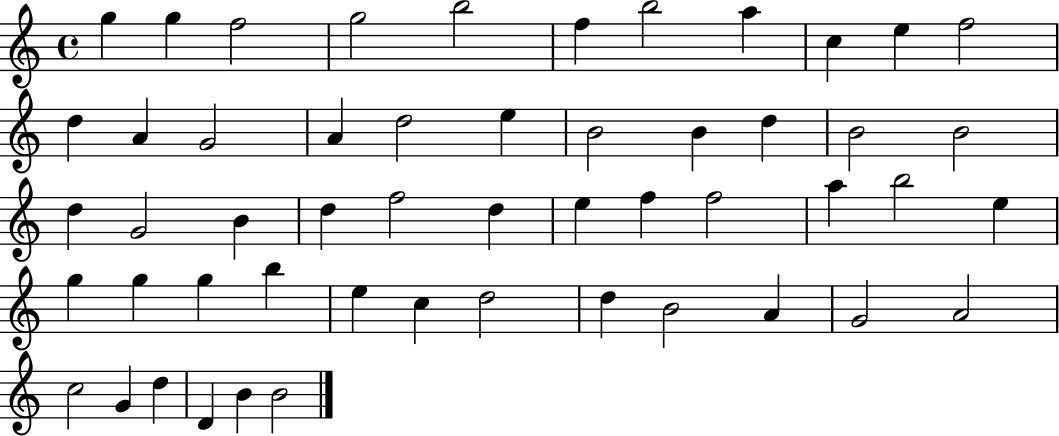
{
  \clef treble
  \time 4/4
  \defaultTimeSignature
  \key c \major
  g''4 g''4 f''2 | g''2 b''2 | f''4 b''2 a''4 | c''4 e''4 f''2 | \break d''4 a'4 g'2 | a'4 d''2 e''4 | b'2 b'4 d''4 | b'2 b'2 | \break d''4 g'2 b'4 | d''4 f''2 d''4 | e''4 f''4 f''2 | a''4 b''2 e''4 | \break g''4 g''4 g''4 b''4 | e''4 c''4 d''2 | d''4 b'2 a'4 | g'2 a'2 | \break c''2 g'4 d''4 | d'4 b'4 b'2 | \bar "|."
}